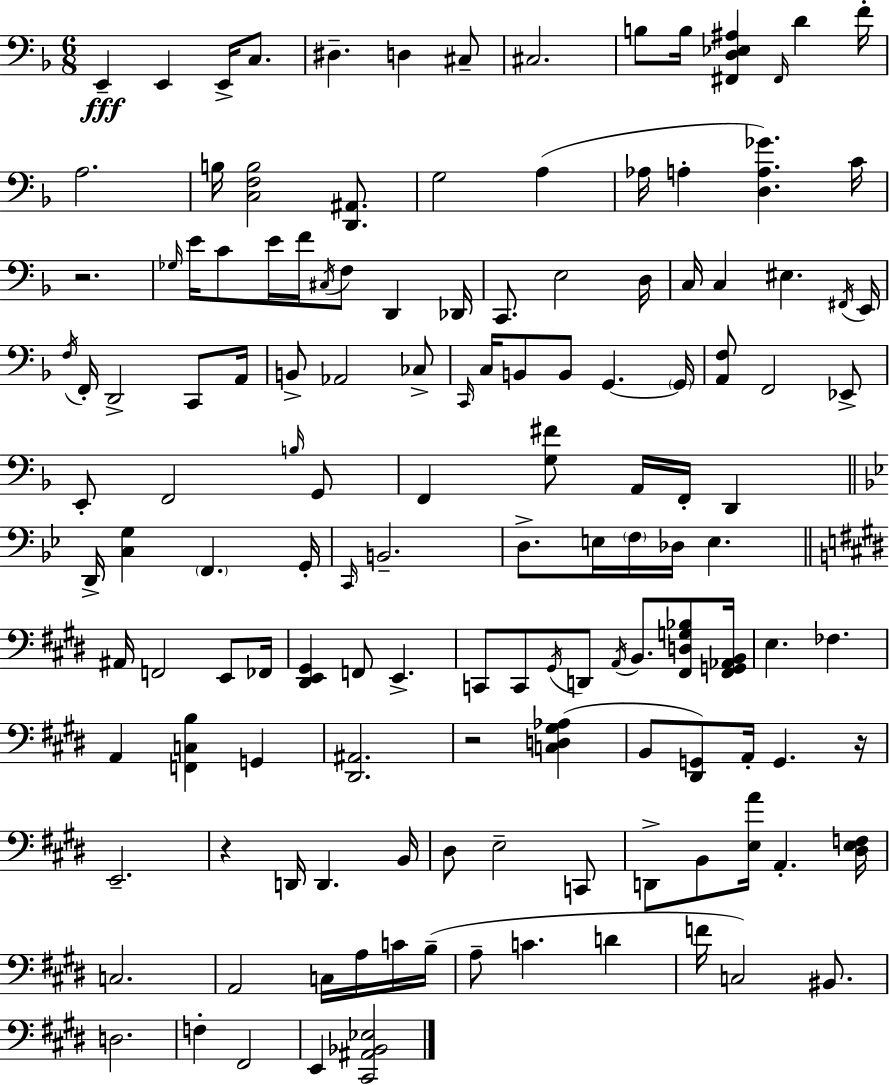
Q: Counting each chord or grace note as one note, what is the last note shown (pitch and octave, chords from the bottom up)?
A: [C#2,A#2,Bb2,Eb3]